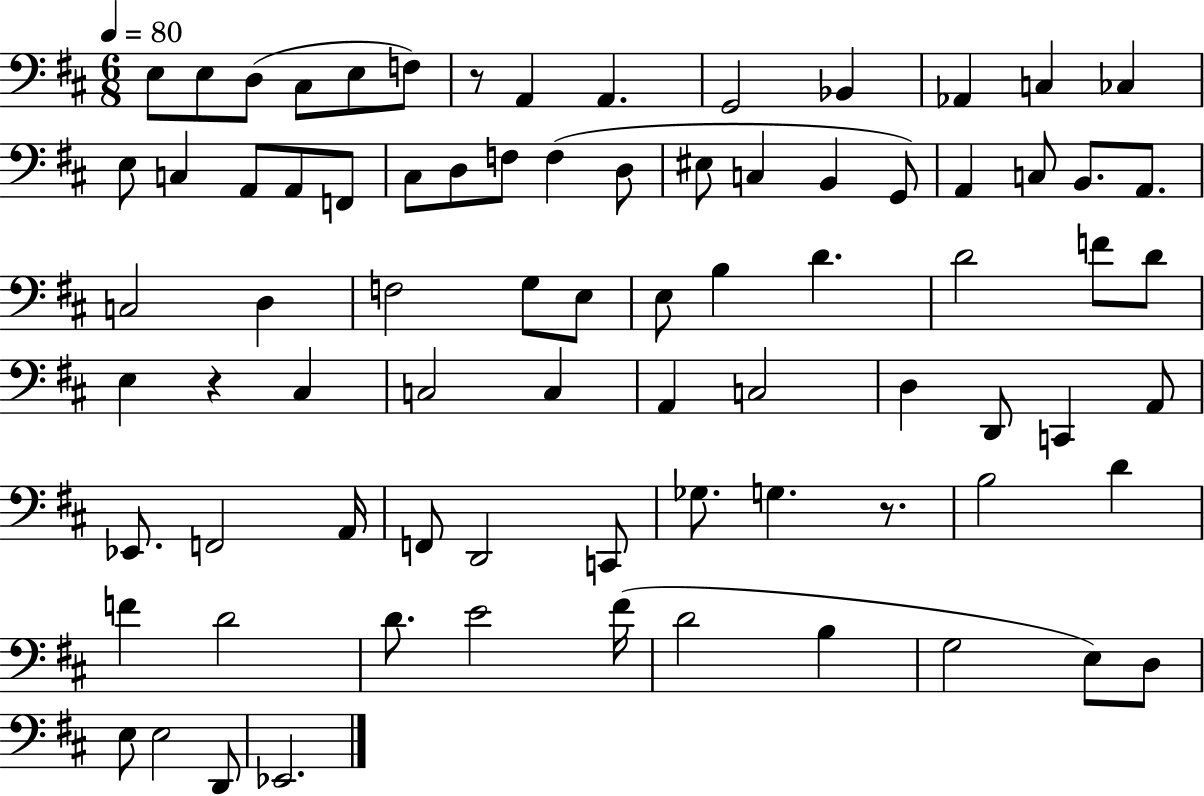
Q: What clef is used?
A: bass